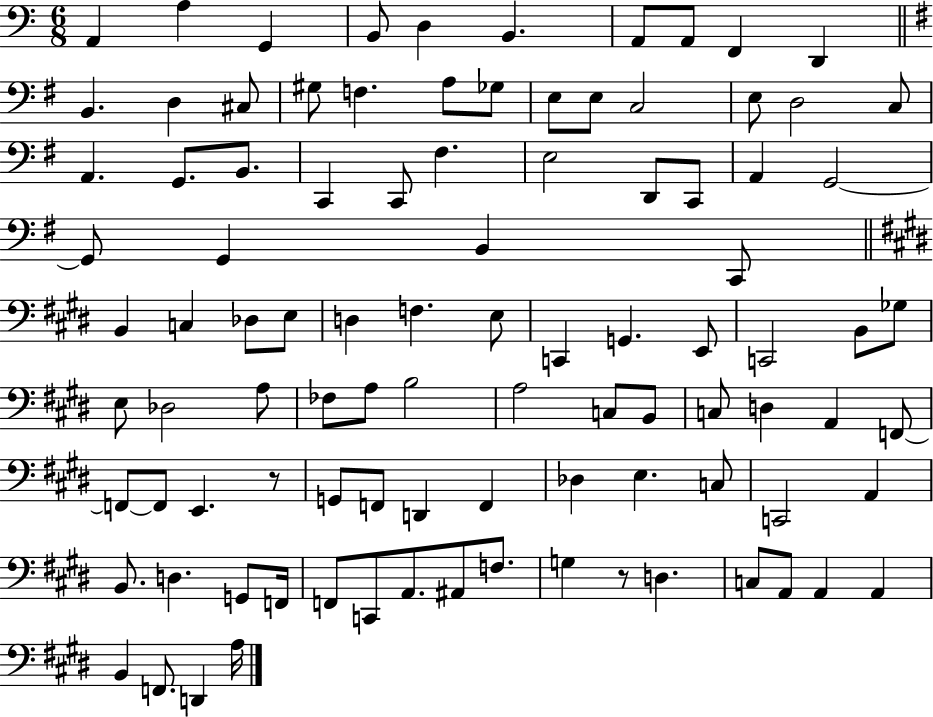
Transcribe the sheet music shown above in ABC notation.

X:1
T:
M:6/8
L:1/8
K:C clef=bass
A,,2 A,2 G,,2 | B,, D,2 B,,3 | A,, A,, F,,2 D,,2 ||
K:G clef=bass
B,,3 D,2 ^C, | ^G, =F,3 A, _G, | E, E, C,4 | E, D,4 C, |
A,,3 G,,3/2 B,,3/2 | C,,2 C,, F,3 | E,4 D,, C,, | A,,2 G,,4- |
G,, G,,2 B,,2 C,, ||
K:E clef=bass
B,,2 =C,2 _D, E, | =D,2 =F,3 E, | =C,,2 =G,,3 E,, | =C,,4 B,, _G, |
E, _D,4 A, | _F, A, B,4 | A,4 =C, B,, | =C, =D,2 A,,2 =F,,- |
=F,,- =F,, E,,3 z | =G,, =F,, =D,,2 =F,,2 | _D,2 E,3 =C, | =C,,4 A,,2 |
B,,3/2 =D,3 =G,, =F,,/2 | =F,, =C,, A,,3/2 ^A,, =F,3/2 | =G,2 z =D,3 | =C, A,, A,,2 A,,2 |
B,,2 =F,,3/2 =D,,2 A,/2 |]